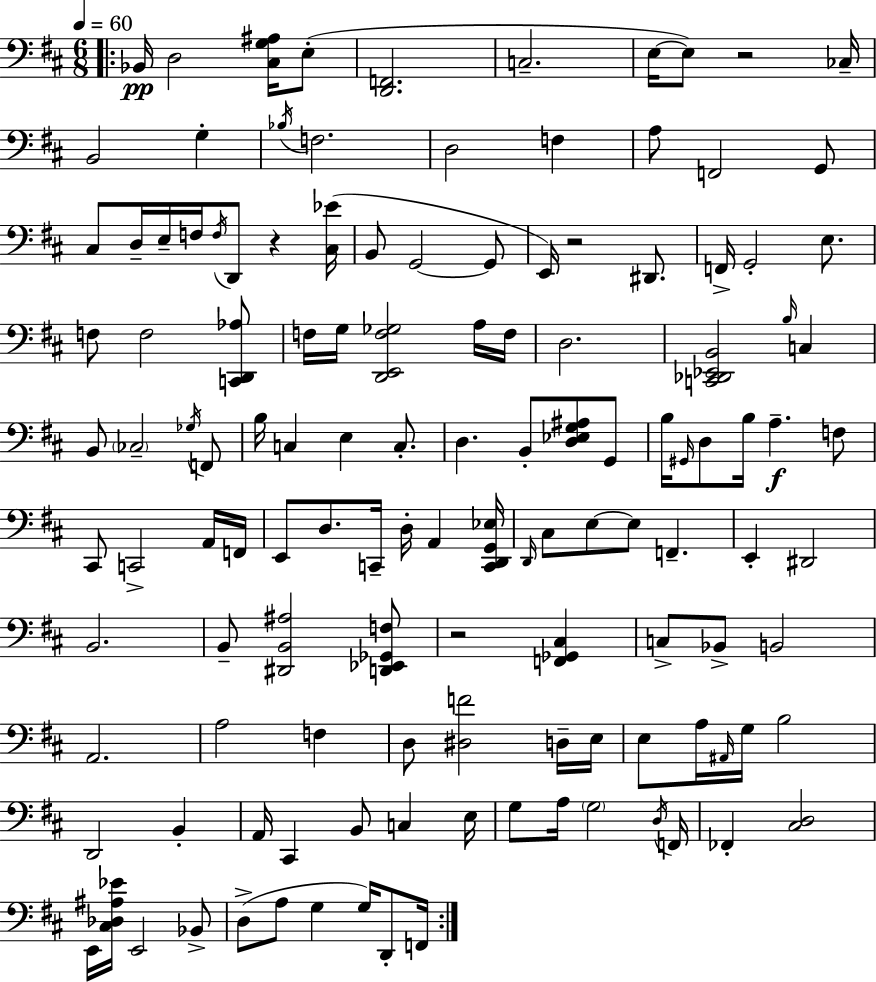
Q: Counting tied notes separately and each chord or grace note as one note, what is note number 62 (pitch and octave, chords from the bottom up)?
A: A3